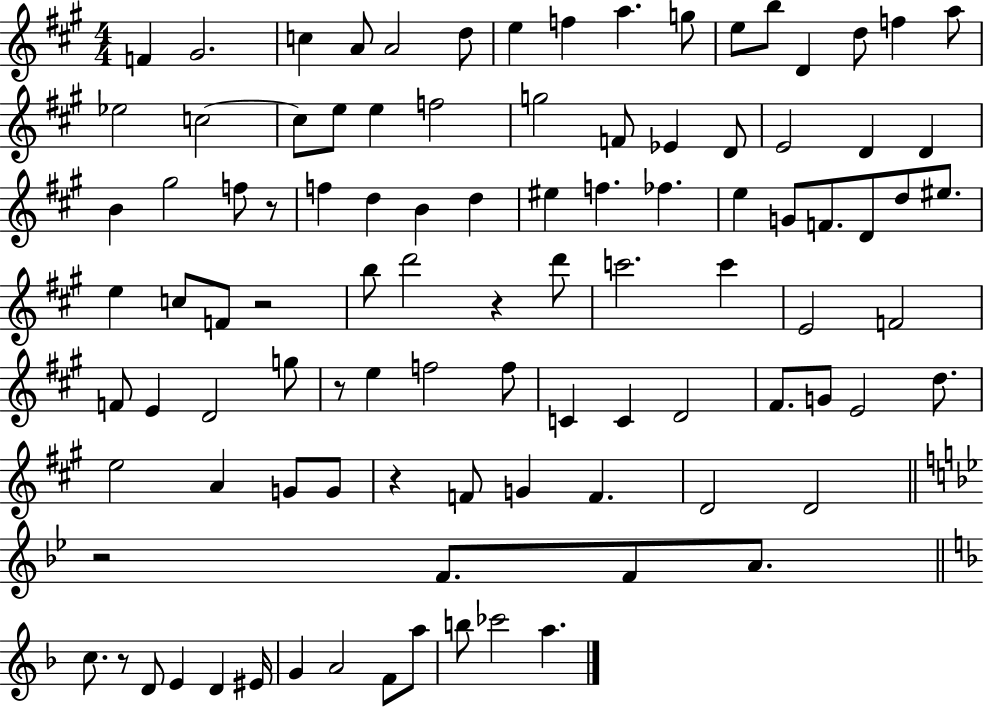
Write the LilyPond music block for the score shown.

{
  \clef treble
  \numericTimeSignature
  \time 4/4
  \key a \major
  f'4 gis'2. | c''4 a'8 a'2 d''8 | e''4 f''4 a''4. g''8 | e''8 b''8 d'4 d''8 f''4 a''8 | \break ees''2 c''2~ | c''8 e''8 e''4 f''2 | g''2 f'8 ees'4 d'8 | e'2 d'4 d'4 | \break b'4 gis''2 f''8 r8 | f''4 d''4 b'4 d''4 | eis''4 f''4. fes''4. | e''4 g'8 f'8. d'8 d''8 eis''8. | \break e''4 c''8 f'8 r2 | b''8 d'''2 r4 d'''8 | c'''2. c'''4 | e'2 f'2 | \break f'8 e'4 d'2 g''8 | r8 e''4 f''2 f''8 | c'4 c'4 d'2 | fis'8. g'8 e'2 d''8. | \break e''2 a'4 g'8 g'8 | r4 f'8 g'4 f'4. | d'2 d'2 | \bar "||" \break \key bes \major r2 f'8. f'8 a'8. | \bar "||" \break \key f \major c''8. r8 d'8 e'4 d'4 eis'16 | g'4 a'2 f'8 a''8 | b''8 ces'''2 a''4. | \bar "|."
}